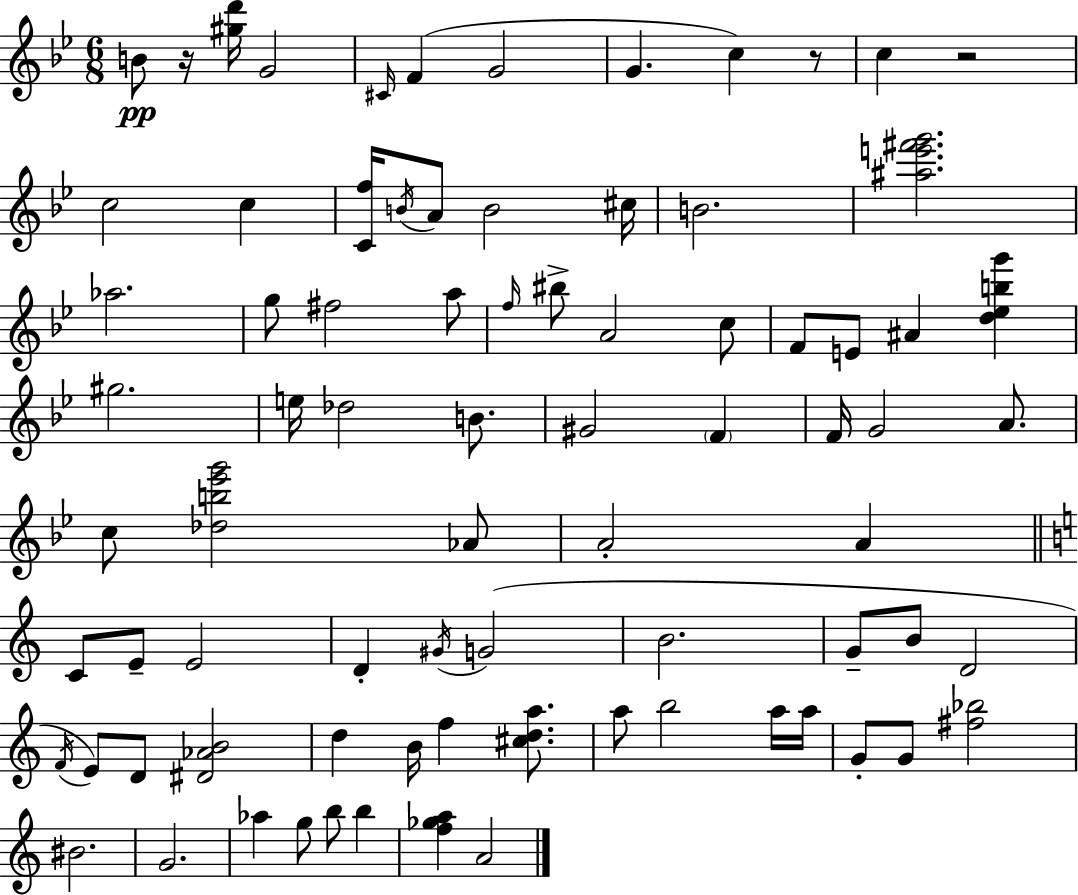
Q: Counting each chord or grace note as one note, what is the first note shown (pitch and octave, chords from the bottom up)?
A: B4